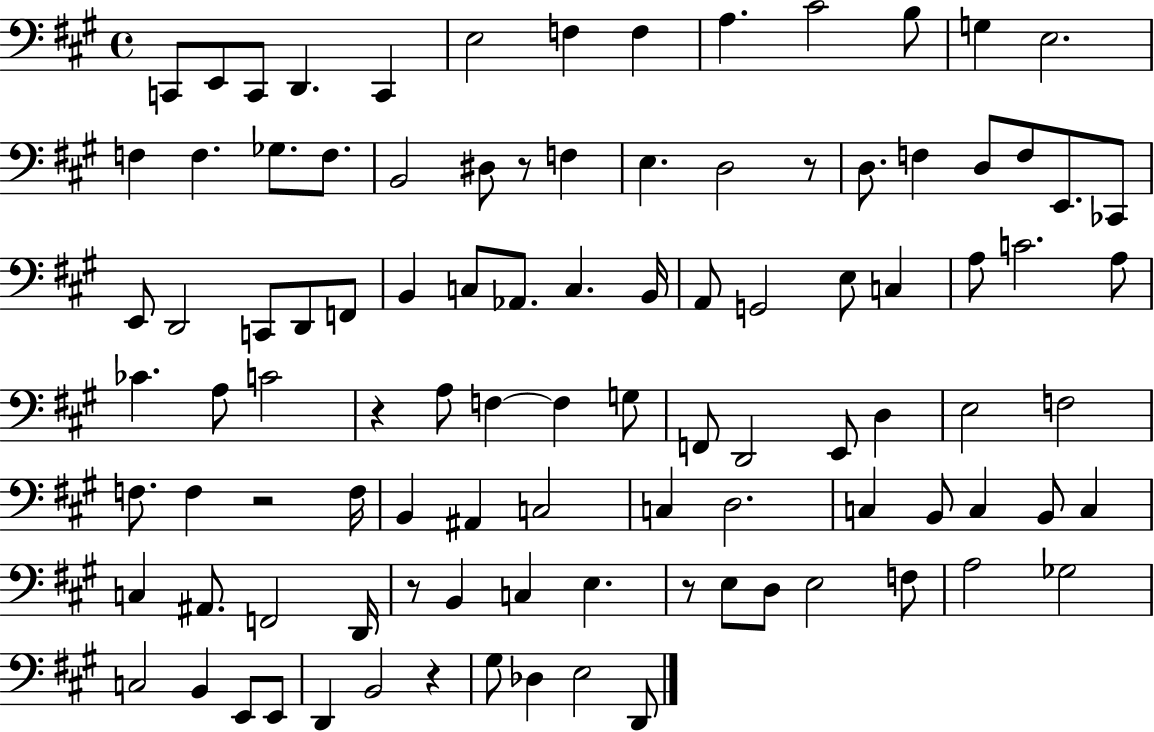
X:1
T:
M:C
L:1/8
K:A clef=bass
=C,, E,, =C,, D,,3 =C,,2 | E,4 =F,2 =F,2 | A,3 C4 B, | =G,2 E,6 |
=F,2 =F,3 _G,3/2 =F,3/2 | B,,4 ^D, z =F,2 | E,3 D,4 z | D,3/2 =F,2 D, =F, E,,3/2 _C,, |
E,, D,,4 =C,, D,, =F,, | B,,2 =C, _A,,3/2 =C,3 B,,/2 | A,, =G,,4 E, =C,2 | A, =C6 A, |
_C3 A, =C4 | z2 A, =F,2- =F,2 =G, | =F,, D,,4 E,, D,2 | E,4 =F,4 |
=F,3/2 =F,2 z4 =F,/2 | B,,2 ^A,,2 =C,4 | =C,2 D,6 | =C,2 B,, =C,2 B,, =C,2 |
=C,2 ^A,,3/2 =F,,4 D,,/2 | z B,,2 =C,2 E,3 | z E, D, E,4 =F, | A,4 _G,4 |
=C,4 B,,2 E,, E,, | D,,2 B,,4 z2 | G, _D,2 E,4 =D,, |]